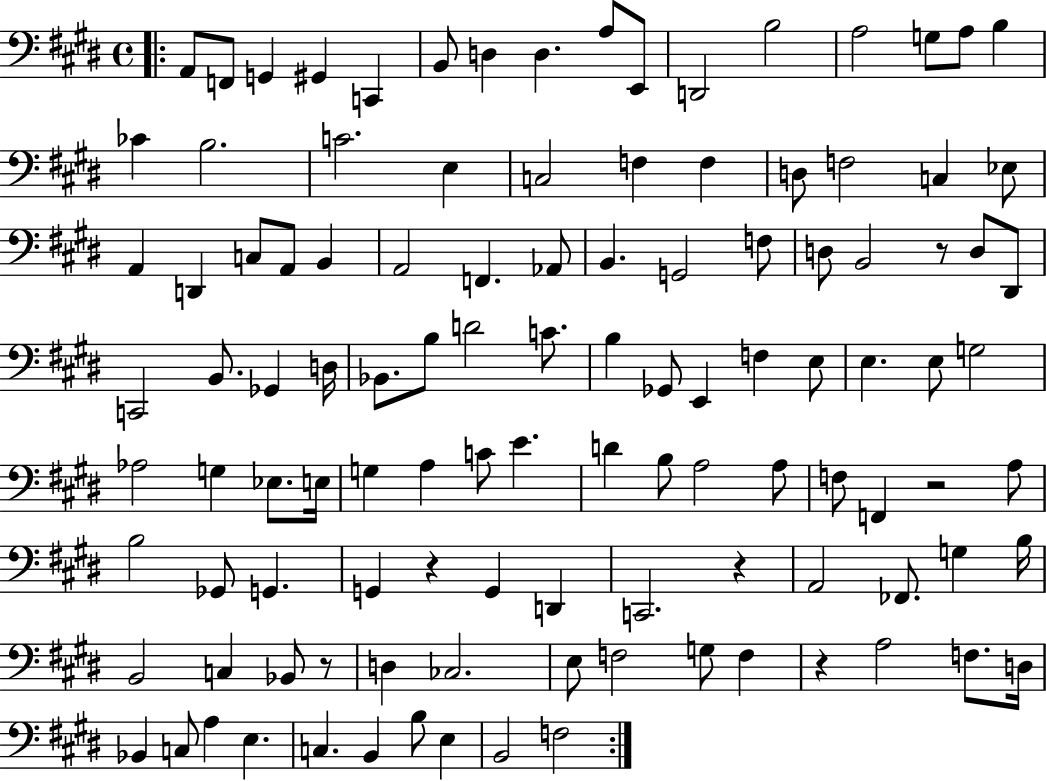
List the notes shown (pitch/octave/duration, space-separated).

A2/e F2/e G2/q G#2/q C2/q B2/e D3/q D3/q. A3/e E2/e D2/h B3/h A3/h G3/e A3/e B3/q Cb4/q B3/h. C4/h. E3/q C3/h F3/q F3/q D3/e F3/h C3/q Eb3/e A2/q D2/q C3/e A2/e B2/q A2/h F2/q. Ab2/e B2/q. G2/h F3/e D3/e B2/h R/e D3/e D#2/e C2/h B2/e. Gb2/q D3/s Bb2/e. B3/e D4/h C4/e. B3/q Gb2/e E2/q F3/q E3/e E3/q. E3/e G3/h Ab3/h G3/q Eb3/e. E3/s G3/q A3/q C4/e E4/q. D4/q B3/e A3/h A3/e F3/e F2/q R/h A3/e B3/h Gb2/e G2/q. G2/q R/q G2/q D2/q C2/h. R/q A2/h Fb2/e. G3/q B3/s B2/h C3/q Bb2/e R/e D3/q Cb3/h. E3/e F3/h G3/e F3/q R/q A3/h F3/e. D3/s Bb2/q C3/e A3/q E3/q. C3/q. B2/q B3/e E3/q B2/h F3/h